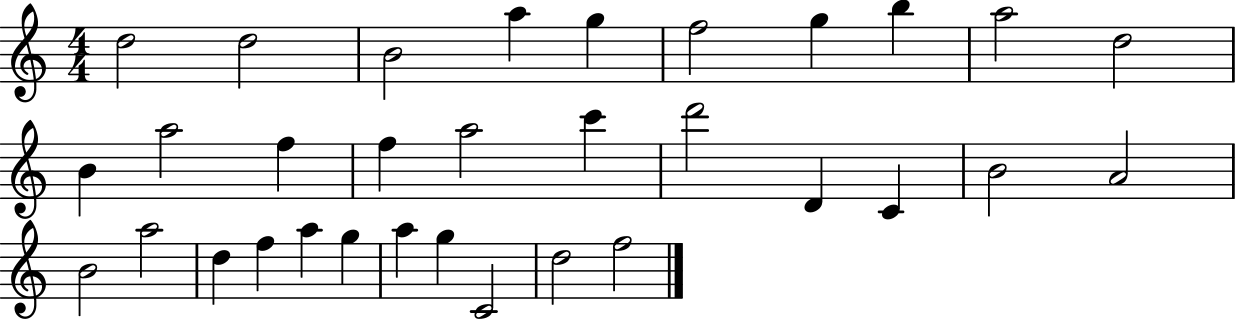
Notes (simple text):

D5/h D5/h B4/h A5/q G5/q F5/h G5/q B5/q A5/h D5/h B4/q A5/h F5/q F5/q A5/h C6/q D6/h D4/q C4/q B4/h A4/h B4/h A5/h D5/q F5/q A5/q G5/q A5/q G5/q C4/h D5/h F5/h